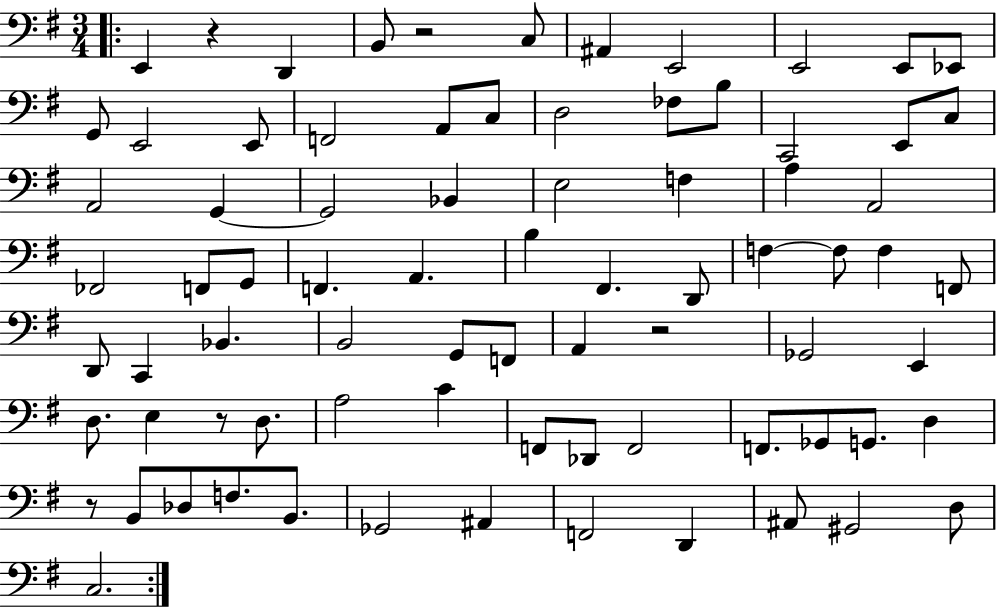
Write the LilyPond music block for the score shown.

{
  \clef bass
  \numericTimeSignature
  \time 3/4
  \key g \major
  \repeat volta 2 { \bar ".|:" e,4 r4 d,4 | b,8 r2 c8 | ais,4 e,2 | e,2 e,8 ees,8 | \break g,8 e,2 e,8 | f,2 a,8 c8 | d2 fes8 b8 | c,2 e,8 c8 | \break a,2 g,4~ | g,2 bes,4 | e2 f4 | a4 a,2 | \break fes,2 f,8 g,8 | f,4. a,4. | b4 fis,4. d,8 | f4~ f8 f4 f,8 | \break d,8 c,4 bes,4. | b,2 g,8 f,8 | a,4 r2 | ges,2 e,4 | \break d8. e4 r8 d8. | a2 c'4 | f,8 des,8 f,2 | f,8. ges,8 g,8. d4 | \break r8 b,8 des8 f8. b,8. | ges,2 ais,4 | f,2 d,4 | ais,8 gis,2 d8 | \break c2. | }
}